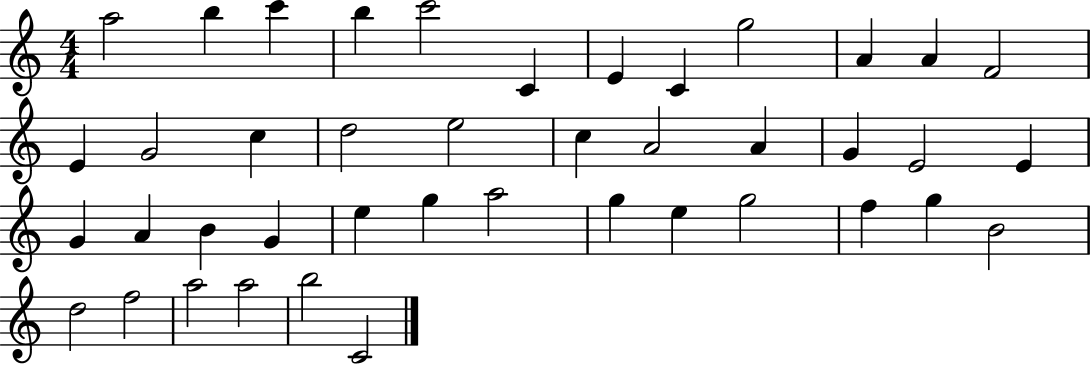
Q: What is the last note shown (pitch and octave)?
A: C4